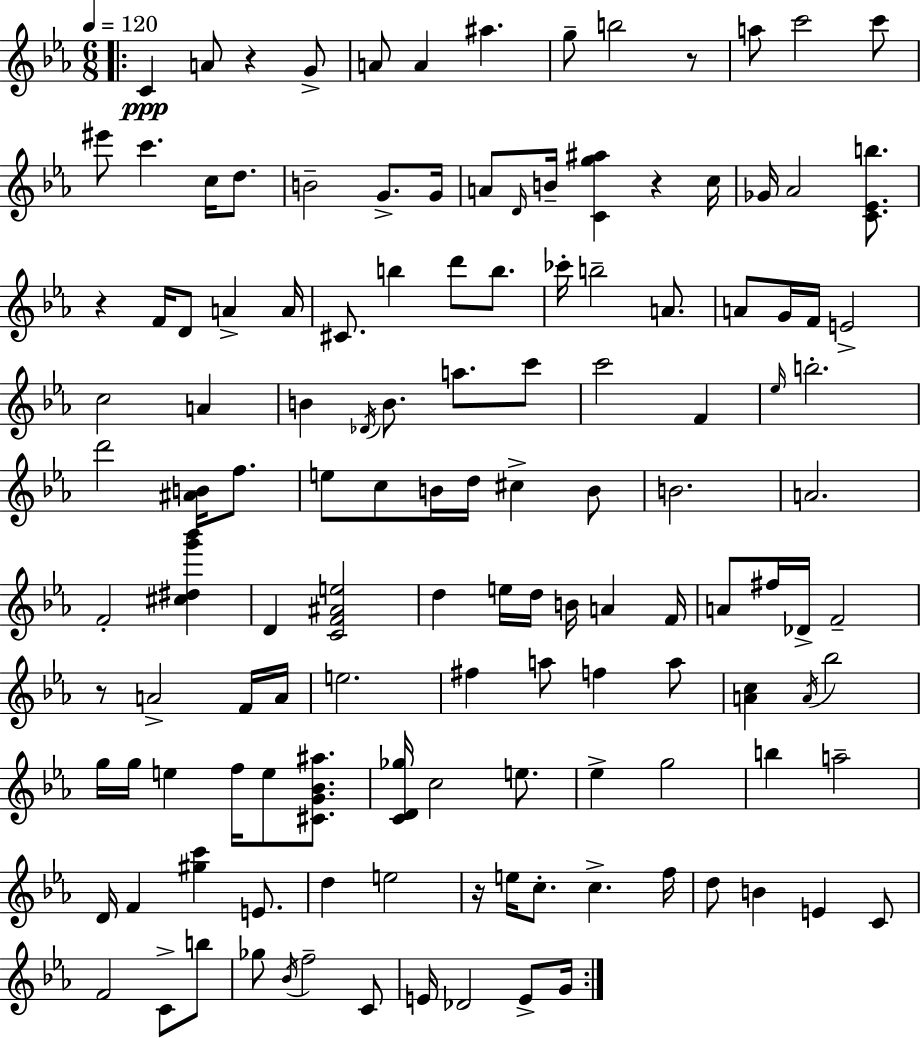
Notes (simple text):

C4/q A4/e R/q G4/e A4/e A4/q A#5/q. G5/e B5/h R/e A5/e C6/h C6/e E#6/e C6/q. C5/s D5/e. B4/h G4/e. G4/s A4/e {D4/s} B4/s [C4,G5,A#5]/q R/q C5/s Gb4/s Ab4/h [C4,Eb4,B5]/e. R/q F4/s D4/e A4/q A4/s C#4/e. B5/q D6/e B5/e. Cb6/s B5/h A4/e. A4/e G4/s F4/s E4/h C5/h A4/q B4/q {Db4/s} B4/e. A5/e. C6/e C6/h F4/q {Eb5/s} B5/h. D6/h [A#4,B4]/s F5/e. E5/e C5/e B4/s D5/s C#5/q B4/e B4/h. A4/h. F4/h [C#5,D#5,G6,Bb6]/q D4/q [C4,F4,A#4,E5]/h D5/q E5/s D5/s B4/s A4/q F4/s A4/e F#5/s Db4/s F4/h R/e A4/h F4/s A4/s E5/h. F#5/q A5/e F5/q A5/e [A4,C5]/q {A4/s} Bb5/h G5/s G5/s E5/q F5/s E5/e [C#4,G4,Bb4,A#5]/e. [C4,D4,Gb5]/s C5/h E5/e. Eb5/q G5/h B5/q A5/h D4/s F4/q [G#5,C6]/q E4/e. D5/q E5/h R/s E5/s C5/e. C5/q. F5/s D5/e B4/q E4/q C4/e F4/h C4/e B5/e Gb5/e {Bb4/s} F5/h C4/e E4/s Db4/h E4/e G4/s